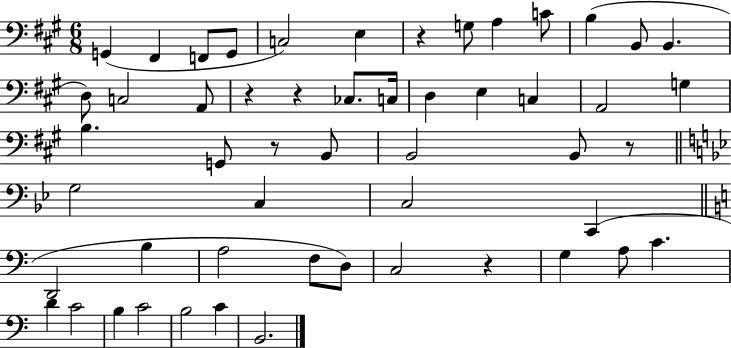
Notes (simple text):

G2/q F#2/q F2/e G2/e C3/h E3/q R/q G3/e A3/q C4/e B3/q B2/e B2/q. D3/e C3/h A2/e R/q R/q Cb3/e. C3/s D3/q E3/q C3/q A2/h G3/q B3/q. G2/e R/e B2/e B2/h B2/e R/e G3/h C3/q C3/h C2/q D2/h B3/q A3/h F3/e D3/e C3/h R/q G3/q A3/e C4/q. D4/q C4/h B3/q C4/h B3/h C4/q B2/h.